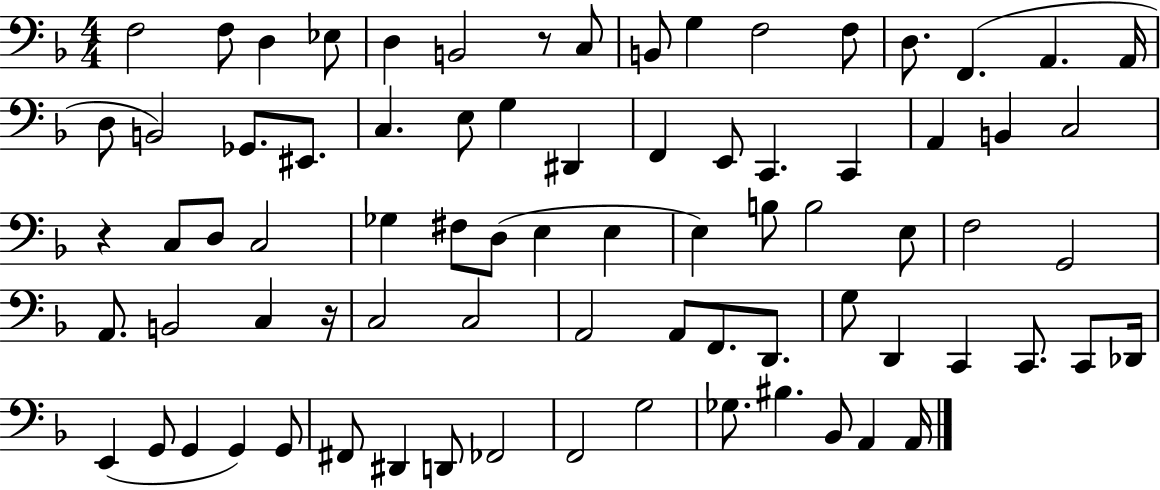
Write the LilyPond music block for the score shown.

{
  \clef bass
  \numericTimeSignature
  \time 4/4
  \key f \major
  f2 f8 d4 ees8 | d4 b,2 r8 c8 | b,8 g4 f2 f8 | d8. f,4.( a,4. a,16 | \break d8 b,2) ges,8. eis,8. | c4. e8 g4 dis,4 | f,4 e,8 c,4. c,4 | a,4 b,4 c2 | \break r4 c8 d8 c2 | ges4 fis8 d8( e4 e4 | e4) b8 b2 e8 | f2 g,2 | \break a,8. b,2 c4 r16 | c2 c2 | a,2 a,8 f,8. d,8. | g8 d,4 c,4 c,8. c,8 des,16 | \break e,4( g,8 g,4 g,4) g,8 | fis,8 dis,4 d,8 fes,2 | f,2 g2 | ges8. bis4. bes,8 a,4 a,16 | \break \bar "|."
}